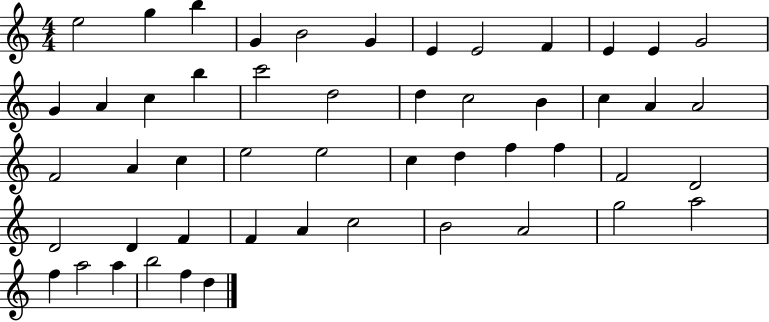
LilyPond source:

{
  \clef treble
  \numericTimeSignature
  \time 4/4
  \key c \major
  e''2 g''4 b''4 | g'4 b'2 g'4 | e'4 e'2 f'4 | e'4 e'4 g'2 | \break g'4 a'4 c''4 b''4 | c'''2 d''2 | d''4 c''2 b'4 | c''4 a'4 a'2 | \break f'2 a'4 c''4 | e''2 e''2 | c''4 d''4 f''4 f''4 | f'2 d'2 | \break d'2 d'4 f'4 | f'4 a'4 c''2 | b'2 a'2 | g''2 a''2 | \break f''4 a''2 a''4 | b''2 f''4 d''4 | \bar "|."
}